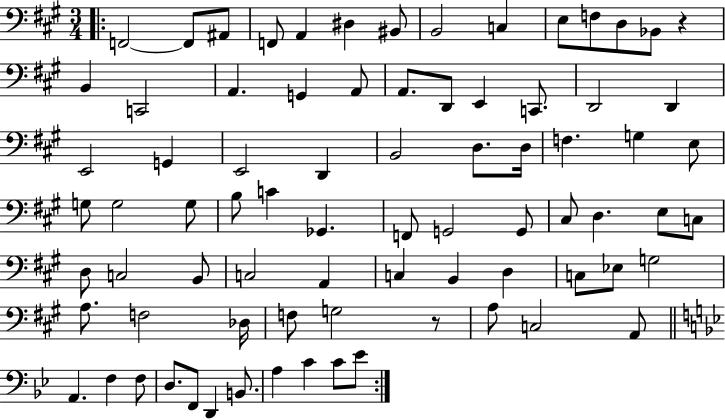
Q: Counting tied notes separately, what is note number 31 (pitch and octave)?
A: D3